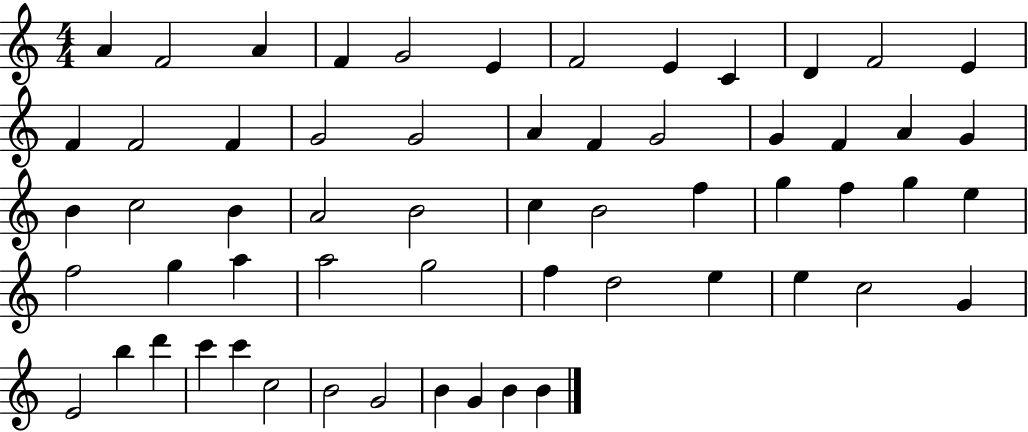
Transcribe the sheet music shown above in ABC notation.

X:1
T:
M:4/4
L:1/8
K:C
A2 F4 A2 | F2 G4 E2 | F4 E2 C2 | D2 F4 E2 |
F2 F4 F2 | G4 G4 | A2 F2 G4 | G2 F2 A2 G2 |
B2 c4 B2 | A4 B4 | c2 B4 f2 | g2 f2 g2 e2 |
f4 g2 a2 | a4 g4 | f2 d4 e2 | e2 c4 G2 |
E4 b2 d'2 | c'2 c'2 c4 | B4 G4 | B2 G2 B2 B2 |]